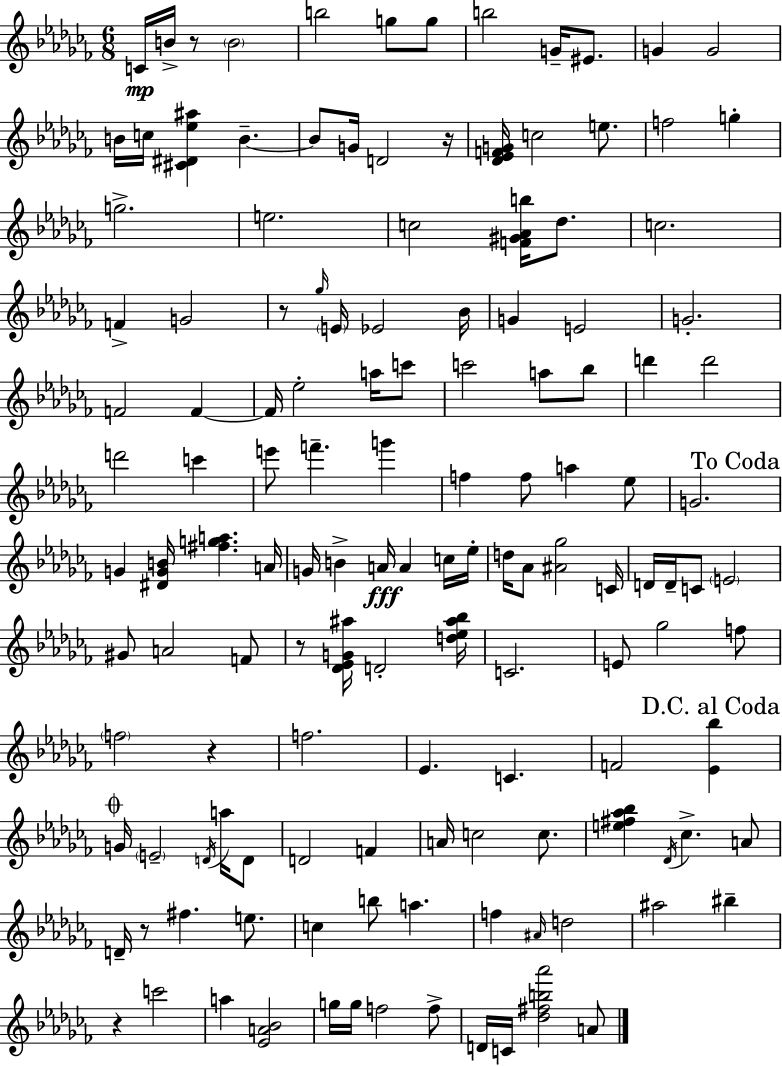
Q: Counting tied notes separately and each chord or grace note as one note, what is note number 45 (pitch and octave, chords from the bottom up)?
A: C6